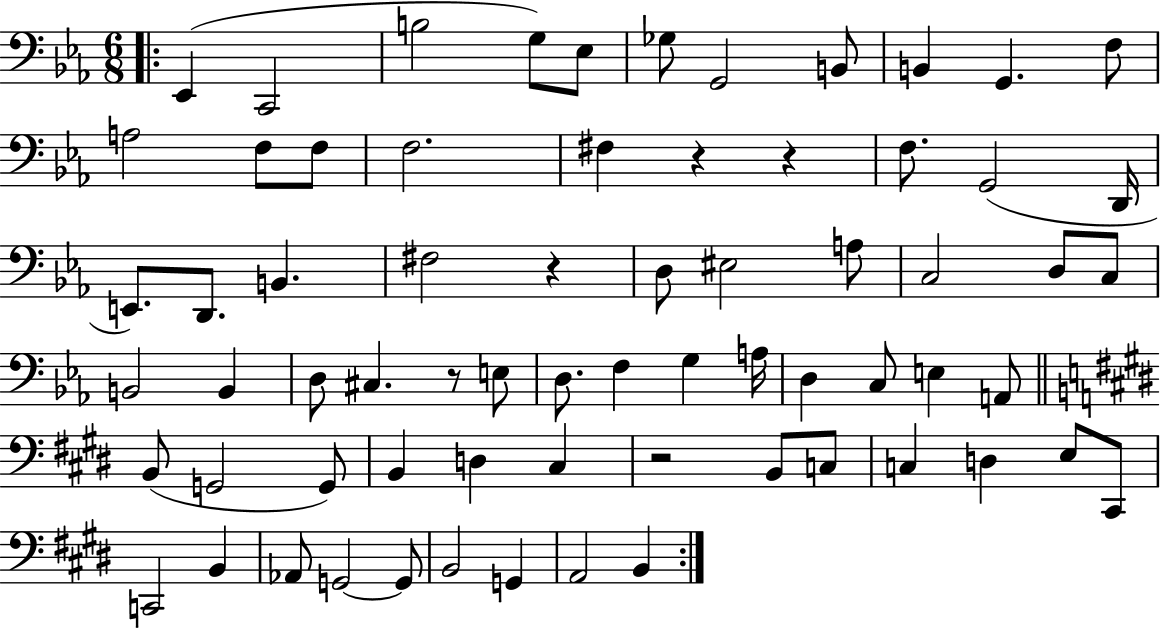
{
  \clef bass
  \numericTimeSignature
  \time 6/8
  \key ees \major
  \repeat volta 2 { \bar ".|:" ees,4( c,2 | b2 g8) ees8 | ges8 g,2 b,8 | b,4 g,4. f8 | \break a2 f8 f8 | f2. | fis4 r4 r4 | f8. g,2( d,16 | \break e,8.) d,8. b,4. | fis2 r4 | d8 eis2 a8 | c2 d8 c8 | \break b,2 b,4 | d8 cis4. r8 e8 | d8. f4 g4 a16 | d4 c8 e4 a,8 | \break \bar "||" \break \key e \major b,8( g,2 g,8) | b,4 d4 cis4 | r2 b,8 c8 | c4 d4 e8 cis,8 | \break c,2 b,4 | aes,8 g,2~ g,8 | b,2 g,4 | a,2 b,4 | \break }
}